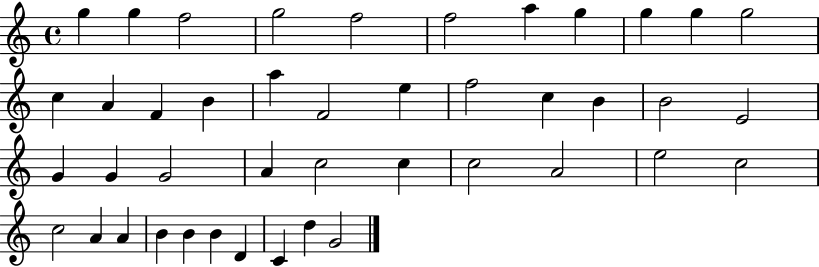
X:1
T:
M:C
L:1/8
K:C
g2 g2 f4 | g4 f4 | f4 a2 g2 | g2 g2 g4 |
c2 A2 F2 B2 | a2 F4 e2 | f4 c2 B2 | B4 E4 |
G2 G2 G4 | A2 c4 c2 | c4 A4 | e4 c4 |
c4 A2 A2 | B2 B2 B2 D2 | C2 d2 G4 |]